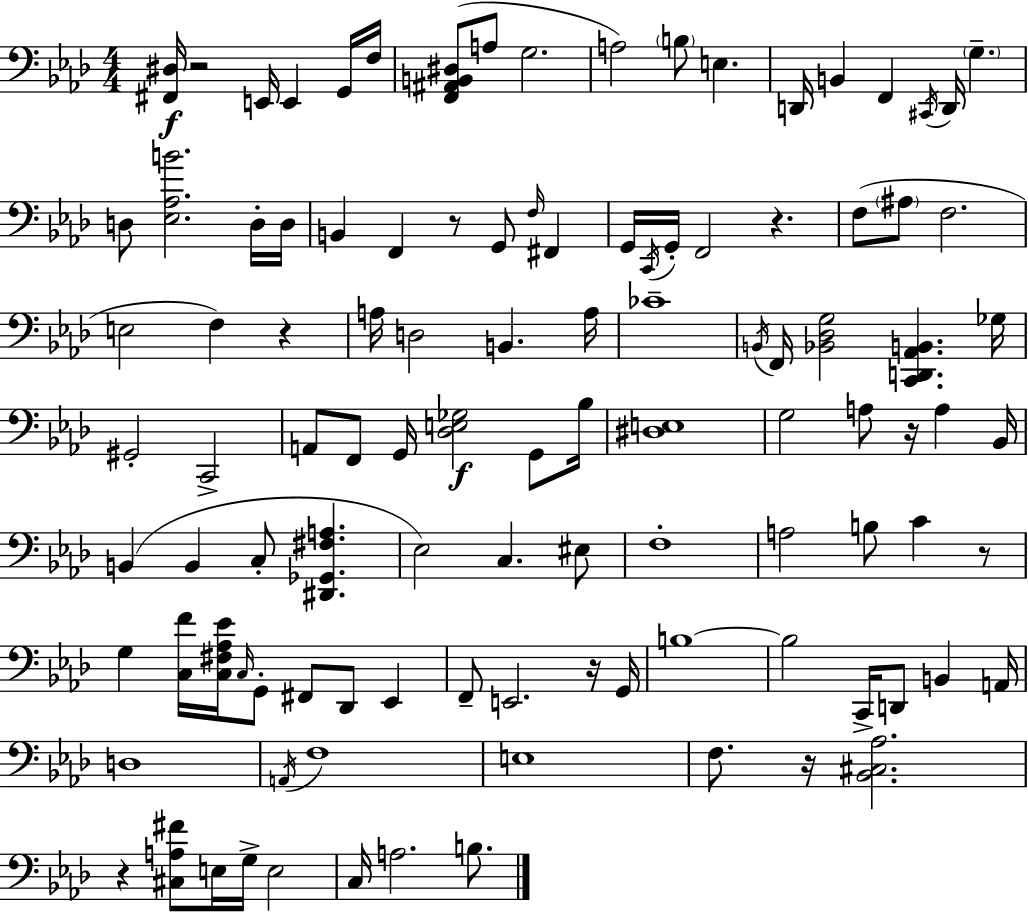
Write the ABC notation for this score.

X:1
T:
M:4/4
L:1/8
K:Ab clef=bass
!f![^F,,^D,]/2 z4 =E,,/2 =E,,2 G,,/2 =F,/2 | ([F,,^A,,=B,,^D,] =A, G,6 | =A,4) =B, =E,3 | =D,,/2 =B,,2 F,,2 {/^C,,/2} =D,,/2 !tenuto!G,3 |
=D, [E,A,=B]6 .=D,/2 =D,/2 | =B,,2 F,,2 z G,, {F,/2} ^F,,2 | G,,/2 {/C,,/2} .G,,/2 F,,4 z3 | (F, ^A, F,6 |
=E,4 F,2) z2 | =A,/2 =D,4 =B,,3 =A,/2 | !tenuto!_C8 | {/=B,,/2} F,,/2 [_B,,D,G,]4 [C,,=D,,A,,=B,,]3 _G,/2 |
.^G,,4 !accent!C,,4 | =A,, F,, G,,/2 !f![D,=E,_G,]4 =G,, B,/2 | [^D,=E,]8 | G,4 =A, z/2 =A,2 B,,/2 |
(=B,,2 =B,,2 .C, [^D,,_G,,^F,=A,]3 | E,4) C,3 ^E, | .F,8 | =A,4 =B, C2 z |
G,2 [C,F]/2 [C,^F,A,E]/2 {C,/2} .G,, ^F,, D,, E,,2 | !tenuto!F,, =E,,6 z/2 G,,/2 | =B,8- | =B,4 !accent!C,,/2 =D,, =B,,2 =A,,/2 |
=D,8 | {/=A,,/2} F,8 | =E,8 | F,3/2 z/2 [B,,^C,A,]6 |
z2 [^C,=A,^F] =E,/2 !accent!G,/2 =E,4 | C,/2 =A,6 =B,3/2 |]